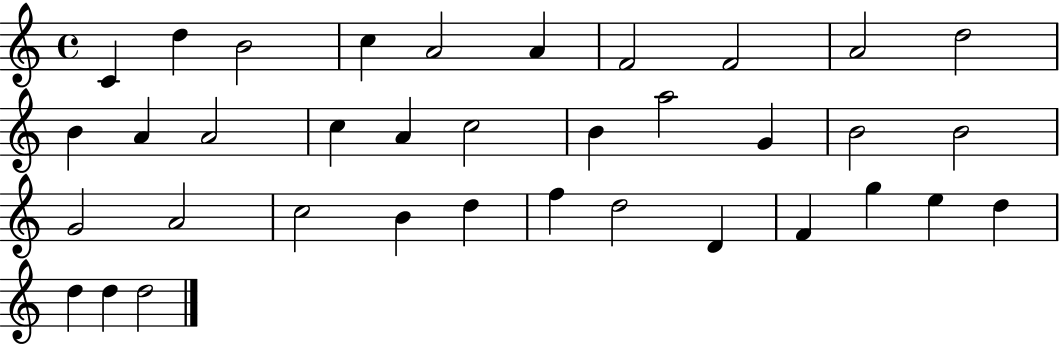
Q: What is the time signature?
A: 4/4